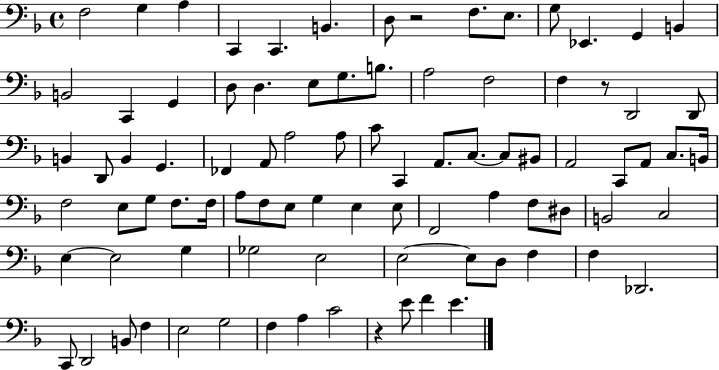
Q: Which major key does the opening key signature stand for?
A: F major